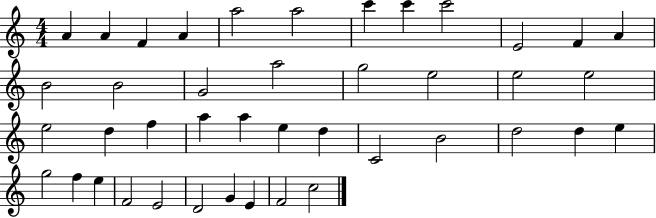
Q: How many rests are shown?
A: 0